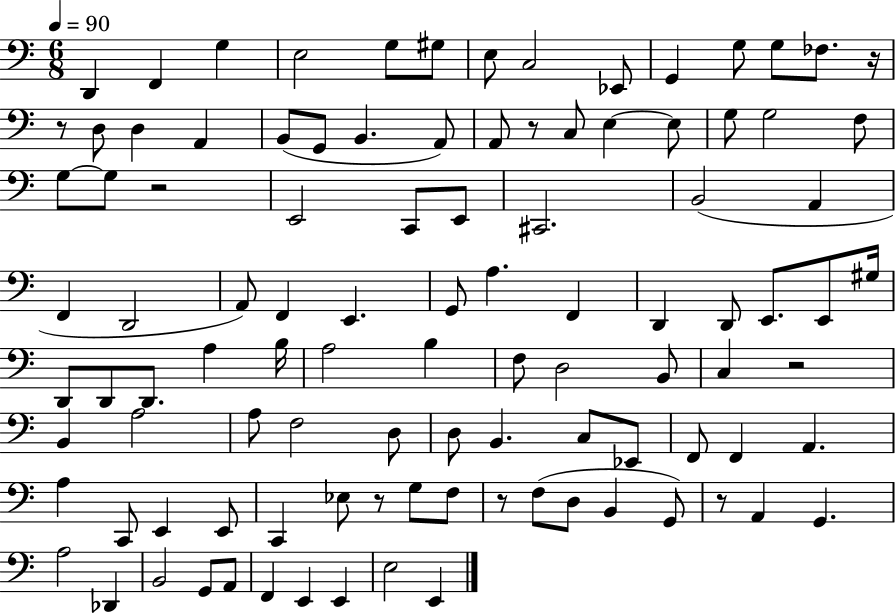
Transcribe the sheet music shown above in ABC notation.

X:1
T:
M:6/8
L:1/8
Q:1/4=90
K:C clef=bass
D,,2 F,,2 G,2 | E,4 G, ^G, | E, C,4 _E,, | G,,2 G, G, _F,3/2 z/2 |
z D, D,2 A,,2 | (B,, G,, B,,3 A,,) | A,, z C, E,2- E, | G, G,4 F, |
G,- G, z4 | E,,4 C,, E,, | ^C,,6 | (B,,4 A,,2 |
F,,2 D,,4 | A,,) F,,2 E,,3 | G,, A,3 F,,2 | D,,2 D,, E,,3/2 E,, ^G,/2 |
D,, D,, D,,3/2 A,2 B,/2 | A,4 B,2 | F, D,4 B,, | C,2 z4 |
B,,2 A,4 | A, F,4 D, | D, B,,3 C, _E,, | F,, F,,2 A,,3 |
A,2 C,, E,,2 E,, | C,,2 _E, z G, F, | z (F, D, B,,2 G,,) | z A,,2 G,,3 |
A,4 _D,,2 | B,,4 G,, A,, | F,,2 E,,2 E,,2 | E,4 E,,2 |]